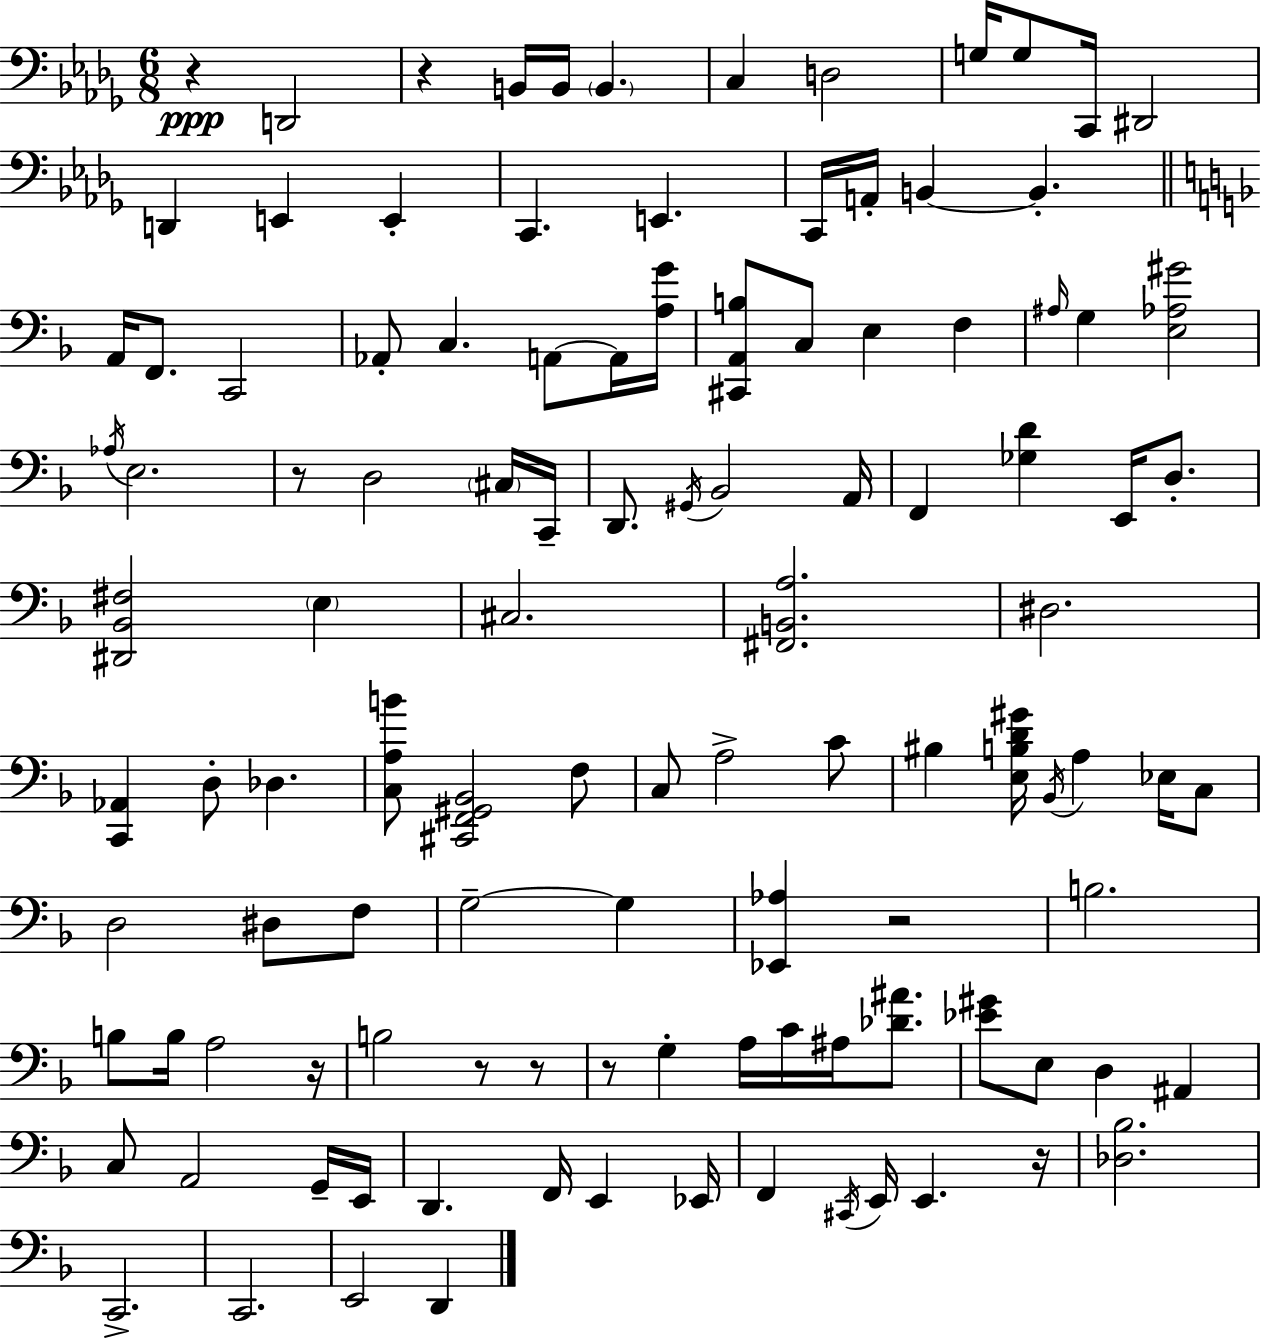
R/q D2/h R/q B2/s B2/s B2/q. C3/q D3/h G3/s G3/e C2/s D#2/h D2/q E2/q E2/q C2/q. E2/q. C2/s A2/s B2/q B2/q. A2/s F2/e. C2/h Ab2/e C3/q. A2/e A2/s [A3,G4]/s [C#2,A2,B3]/e C3/e E3/q F3/q {A#3/s} G3/q [E3,Ab3,G#4]/h {Ab3/s} E3/h. R/e D3/h C#3/s C2/s D2/e. {G#2/s} Bb2/h A2/s F2/q [Gb3,D4]/q E2/s D3/e. [D#2,Bb2,F#3]/h E3/q C#3/h. [F#2,B2,A3]/h. D#3/h. [C2,Ab2]/q D3/e Db3/q. [C3,A3,B4]/e [C#2,F2,G#2,Bb2]/h F3/e C3/e A3/h C4/e B#3/q [E3,B3,D4,G#4]/s {Bb2/s} A3/q Eb3/s C3/e D3/h D#3/e F3/e G3/h G3/q [Eb2,Ab3]/q R/h B3/h. B3/e B3/s A3/h R/s B3/h R/e R/e R/e G3/q A3/s C4/s A#3/s [Db4,A#4]/e. [Eb4,G#4]/e E3/e D3/q A#2/q C3/e A2/h G2/s E2/s D2/q. F2/s E2/q Eb2/s F2/q {C#2/s} E2/s E2/q. R/s [Db3,Bb3]/h. C2/h. C2/h. E2/h D2/q